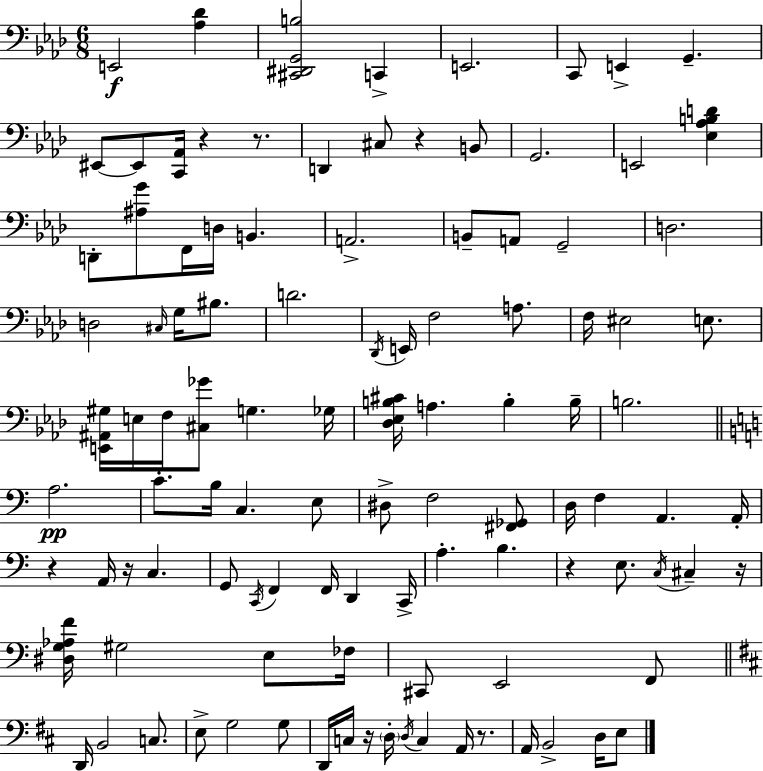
E2/h [Ab3,Db4]/q [C#2,D#2,G2,B3]/h C2/q E2/h. C2/e E2/q G2/q. E#2/e E#2/e [C2,Ab2]/s R/q R/e. D2/q C#3/e R/q B2/e G2/h. E2/h [Eb3,Ab3,B3,D4]/q D2/e [A#3,G4]/e F2/s D3/s B2/q. A2/h. B2/e A2/e G2/h D3/h. D3/h {C#3/s} G3/s B#3/e. D4/h. {Db2/s} E2/s F3/h A3/e. F3/s E#3/h E3/e. [E2,A#2,G#3]/s E3/s F3/s [C#3,Gb4]/e G3/q. Gb3/s [Db3,Eb3,B3,C#4]/s A3/q. B3/q B3/s B3/h. A3/h. C4/e. B3/s C3/q. E3/e D#3/e F3/h [F#2,Gb2]/e D3/s F3/q A2/q. A2/s R/q A2/s R/s C3/q. G2/e {C2/s} F2/q F2/s D2/q C2/s A3/q. B3/q. R/q E3/e. {C3/s} C#3/q R/s [D#3,G3,Ab3,F4]/s G#3/h E3/e Fb3/s C#2/e E2/h F2/e D2/s B2/h C3/e. E3/e G3/h G3/e D2/s C3/s R/s D3/s {D3/s} C3/q A2/s R/e. A2/s B2/h D3/s E3/e